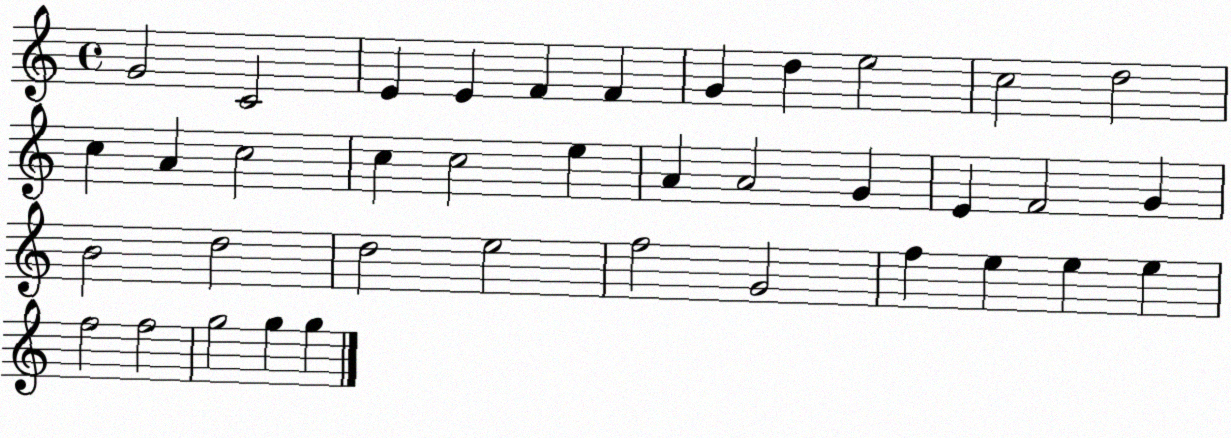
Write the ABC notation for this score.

X:1
T:
M:C
L:1/8
K:C
G4 C4 | E2 E2 F2 F2 | G2 d2 e4 | c4 d4 |
c2 A2 c4 | c2 c4 e2 | A2 A4 G2 | E2 F4 G2 |
B4 d4 | d4 e4 | f4 G4 | f2 e2 e2 e2 |
f4 f4 | g4 g2 g2 |]